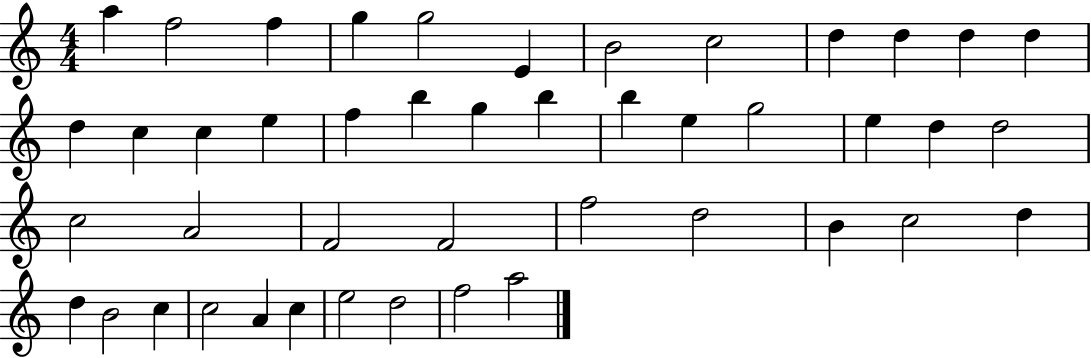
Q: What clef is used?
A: treble